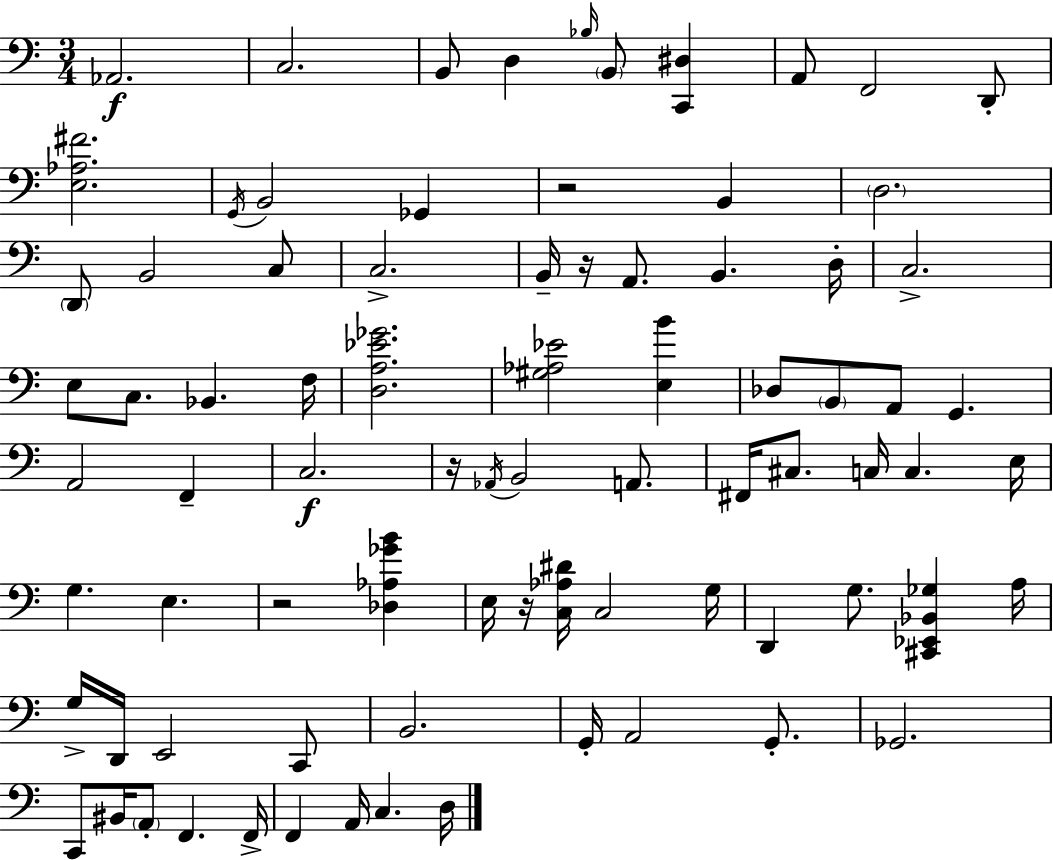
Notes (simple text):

Ab2/h. C3/h. B2/e D3/q {Bb3/s} B2/e [C2,D#3]/q A2/e F2/h D2/e [E3,Ab3,F#4]/h. {G2/s} B2/h Gb2/q R/h B2/q D3/h. D2/e B2/h C3/e C3/h. B2/s R/s A2/e. B2/q. D3/s C3/h. E3/e C3/e. Bb2/q. F3/s [D3,A3,Eb4,Gb4]/h. [G#3,Ab3,Eb4]/h [E3,B4]/q Db3/e B2/e A2/e G2/q. A2/h F2/q C3/h. R/s {Ab2/s} B2/h A2/e. F#2/s C#3/e. C3/s C3/q. E3/s G3/q. E3/q. R/h [Db3,Ab3,Gb4,B4]/q E3/s R/s [C3,Ab3,D#4]/s C3/h G3/s D2/q G3/e. [C#2,Eb2,Bb2,Gb3]/q A3/s G3/s D2/s E2/h C2/e B2/h. G2/s A2/h G2/e. Gb2/h. C2/e B#2/s A2/e F2/q. F2/s F2/q A2/s C3/q. D3/s